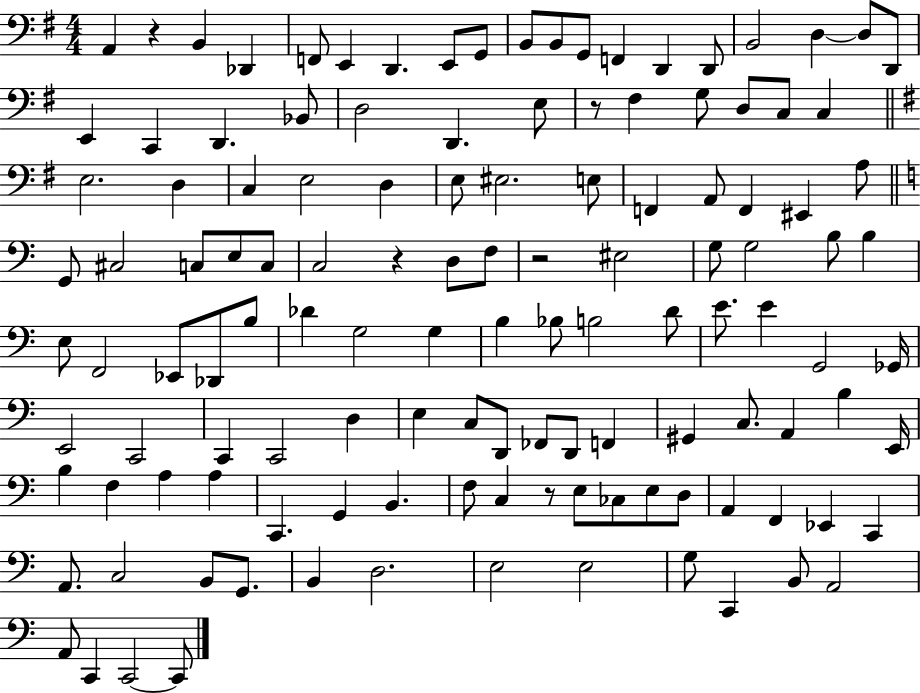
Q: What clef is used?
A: bass